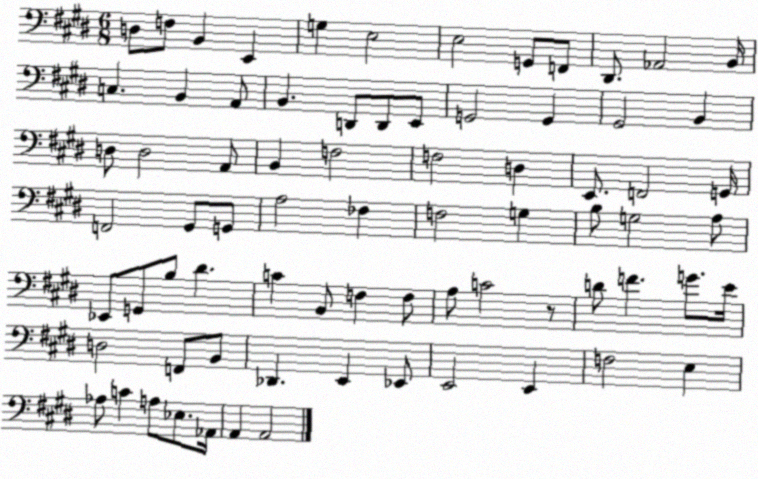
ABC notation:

X:1
T:
M:6/8
L:1/8
K:E clef=bass
=D, =F, B,,2 E,,2 | =G,2 E,4 | E,4 =G,, =F,, | D,,3/2 _A,,4 B,,/2 |
=C,3 B,,2 A,, | B,,3 =D,, =D,, E,, | =G,,4 =G,,2 | G,,4 B,,2 |
=D, =D,4 A,, | B,,2 =F,4 | =F,4 =D,2 | E,,3/2 =F,,4 =G,,/2 |
=F,,4 G,, =G,, | A,4 _F,2 | =F,4 =G,2 | B, =G,4 A, |
_E,, =G,, B, D3 | =C2 B,, =F,2 =F, | A, =C4 z | =D =F3 =G3/2 E/2 |
=D,4 =F,, B,, | _D,,3 E,,2 _E,, | E,,4 E,,2 | =F,4 E,2 |
_A, =C2 =A, _E,3/2 _A,,/2 | A,,2 A,,4 |]